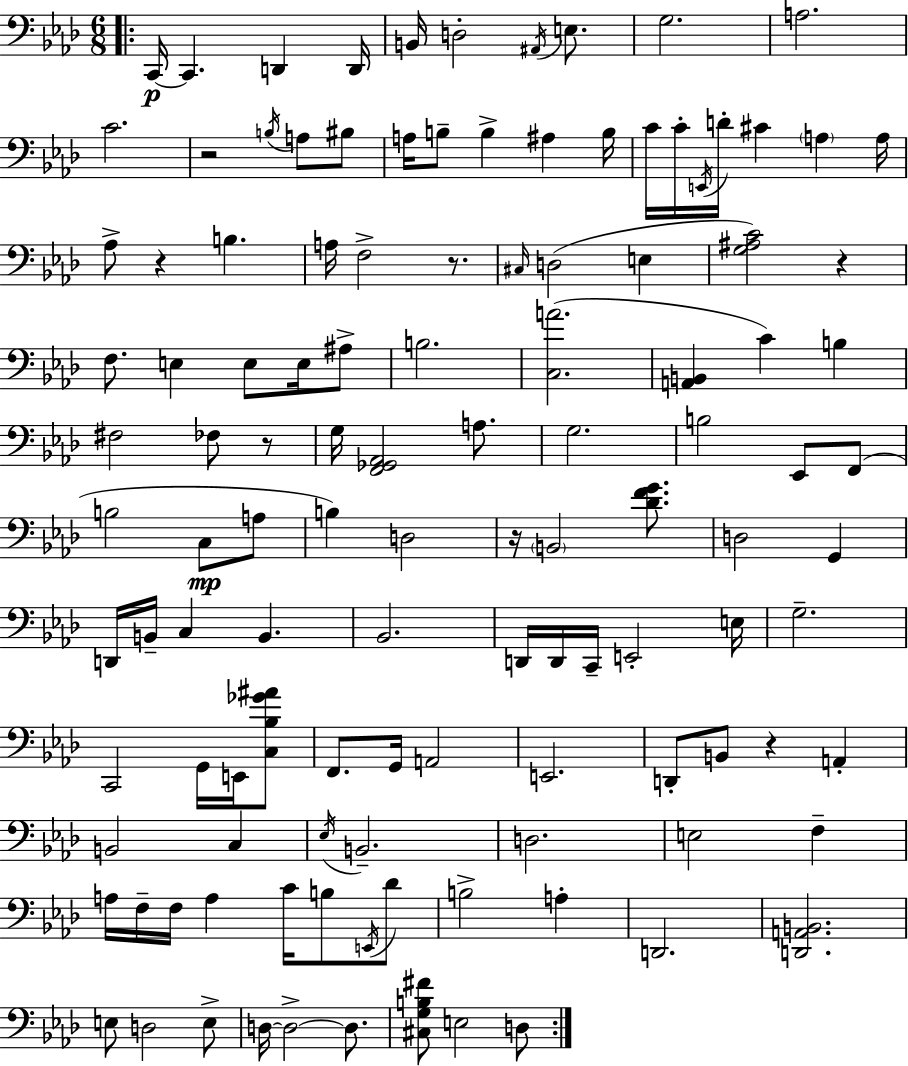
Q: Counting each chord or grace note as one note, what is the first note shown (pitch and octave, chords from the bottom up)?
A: C2